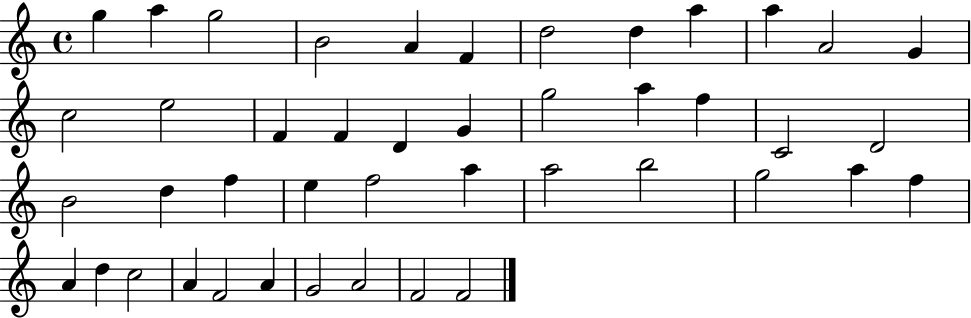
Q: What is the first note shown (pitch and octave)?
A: G5